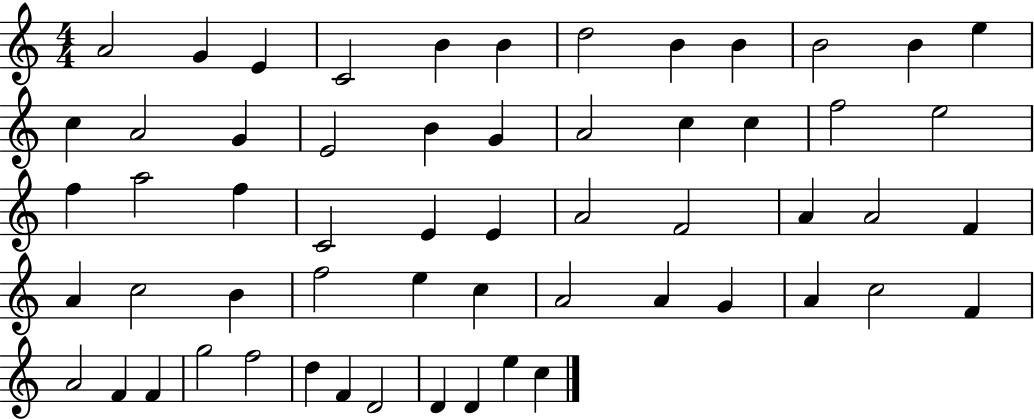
X:1
T:
M:4/4
L:1/8
K:C
A4 G2 E2 | C4 B2 B2 | d4 B2 B2 | B4 B2 e2 |
c2 A4 G2 | E4 B2 G2 | A4 c2 c2 | f4 e4 |
f2 a4 f2 | C4 E2 E2 | A4 F4 | A2 A4 F2 |
A2 c4 B2 | f4 e2 c2 | A4 A2 G2 | A2 c4 F2 |
A4 F2 F2 | g4 f4 | d2 F2 D4 | D2 D2 e2 c2 |]